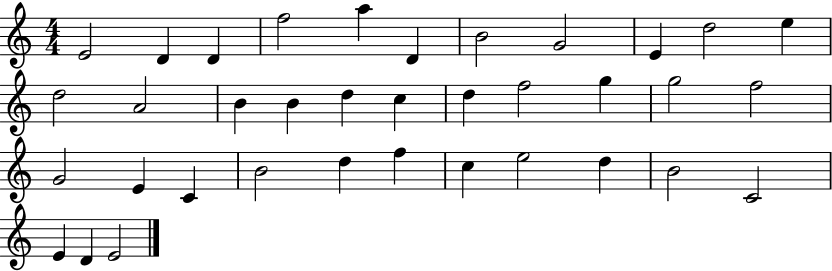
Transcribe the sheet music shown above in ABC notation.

X:1
T:
M:4/4
L:1/8
K:C
E4 D2 D2 | f4 a2 D2 | B4 G4 | E2 d4 e2 |
d4 A4 | B2 B2 d2 c2 | d2 f4 g2 | g4 f4 |
G4 E2 C2 | B4 d2 f2 | c2 e4 d2 | B4 C4 |
E2 D2 E4 |]